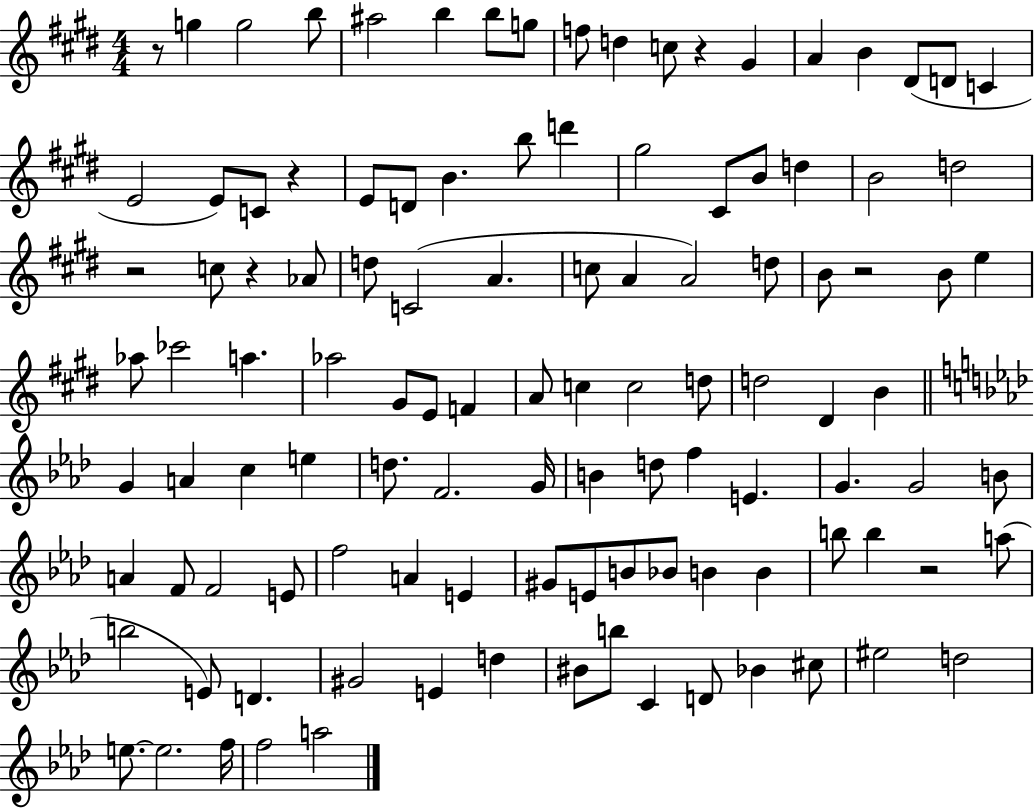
X:1
T:
M:4/4
L:1/8
K:E
z =g2 =g4 b | ^a4 b2 b =g | =f =d2 =c z2 G2 | A2 B2 (D =D =C2 |
E4 E) =C z2 | E =D B3 b =d'2 | g4 C B =d2 | B4 =d4 |
z4 =c z2 _A | =d (=C4 A3 | =c A2 A4) =d | B z4 B e2 |
_a _c'4 =a3 | _a4 G E =F2 | A =c2 =c4 =d | =d4 ^D2 B2 ||
K:Ab
G2 =A2 c2 =e2 | =d3/2 F6 G/2 | =B2 =d f2 =E3 | G3 G4 =B |
=A2 F F4 =E | f4 =A2 =E2 | ^G =E =B _B =B2 =B2 | =b =b2 z4 (=a |
=b4 =E) =D3 | ^G4 =E2 =d2 | ^B =b C2 =D _B2 ^c | ^e4 =d4 |
=e3/2- =e6 f/2 | f4 =a4 |]